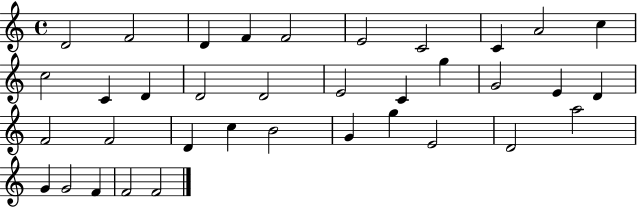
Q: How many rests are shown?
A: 0